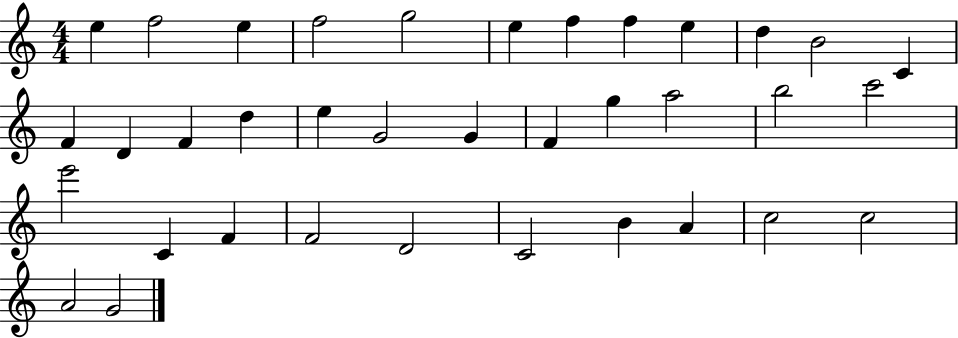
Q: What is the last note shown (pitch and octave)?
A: G4